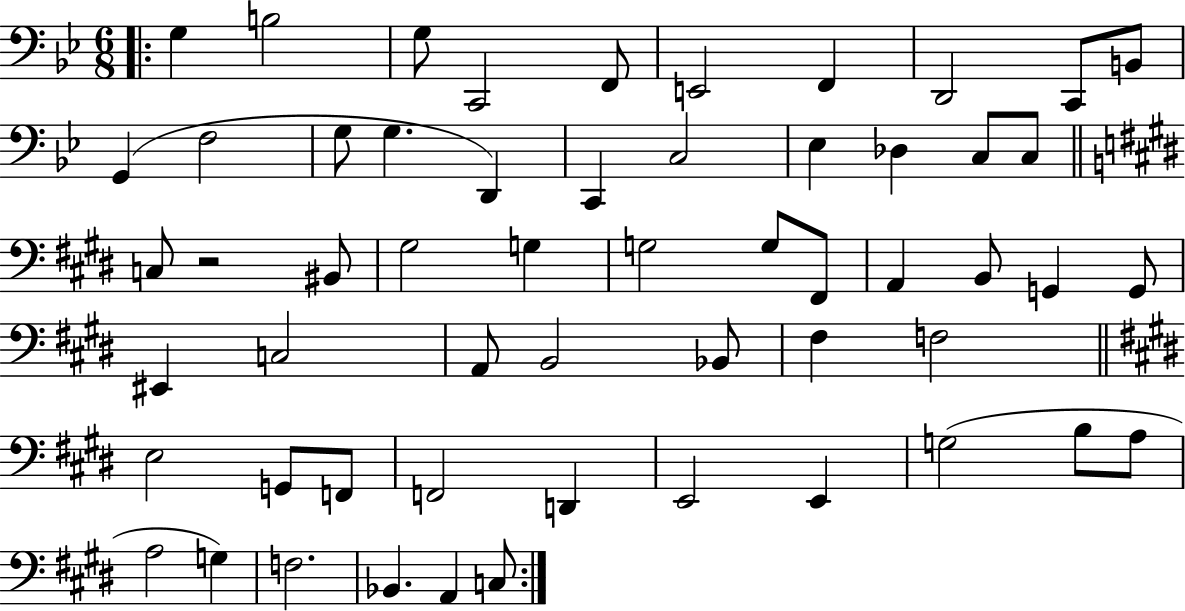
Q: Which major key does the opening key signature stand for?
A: Bb major